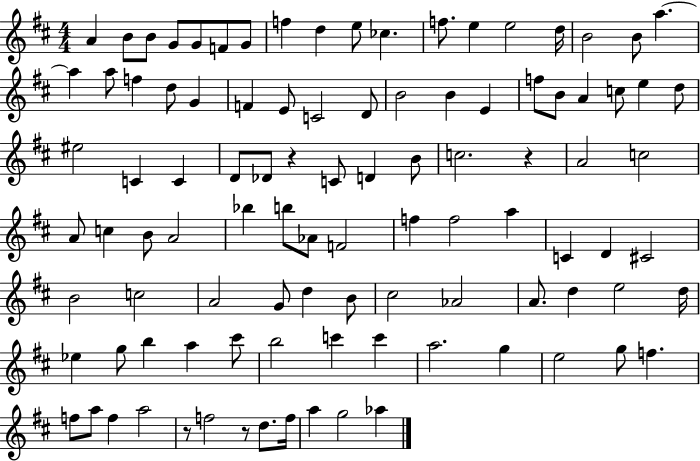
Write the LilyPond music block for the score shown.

{
  \clef treble
  \numericTimeSignature
  \time 4/4
  \key d \major
  a'4 b'8 b'8 g'8 g'8 f'8 g'8 | f''4 d''4 e''8 ces''4. | f''8. e''4 e''2 d''16 | b'2 b'8 a''4.~ | \break a''4 a''8 f''4 d''8 g'4 | f'4 e'8 c'2 d'8 | b'2 b'4 e'4 | f''8 b'8 a'4 c''8 e''4 d''8 | \break eis''2 c'4 c'4 | d'8 des'8 r4 c'8 d'4 b'8 | c''2. r4 | a'2 c''2 | \break a'8 c''4 b'8 a'2 | bes''4 b''8 aes'8 f'2 | f''4 f''2 a''4 | c'4 d'4 cis'2 | \break b'2 c''2 | a'2 g'8 d''4 b'8 | cis''2 aes'2 | a'8. d''4 e''2 d''16 | \break ees''4 g''8 b''4 a''4 cis'''8 | b''2 c'''4 c'''4 | a''2. g''4 | e''2 g''8 f''4. | \break f''8 a''8 f''4 a''2 | r8 f''2 r8 d''8. f''16 | a''4 g''2 aes''4 | \bar "|."
}